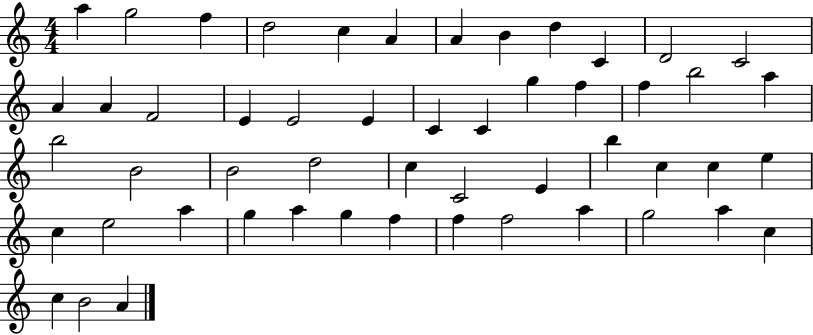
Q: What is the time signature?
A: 4/4